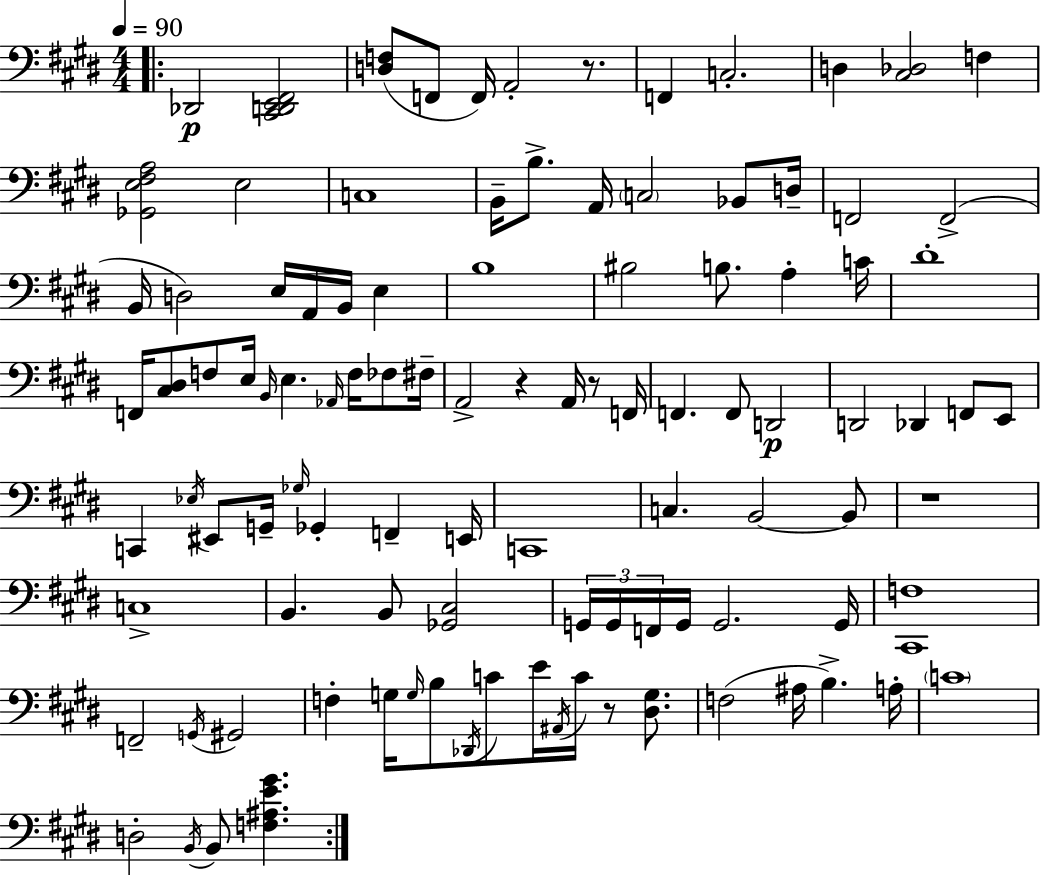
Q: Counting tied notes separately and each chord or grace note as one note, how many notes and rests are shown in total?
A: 104